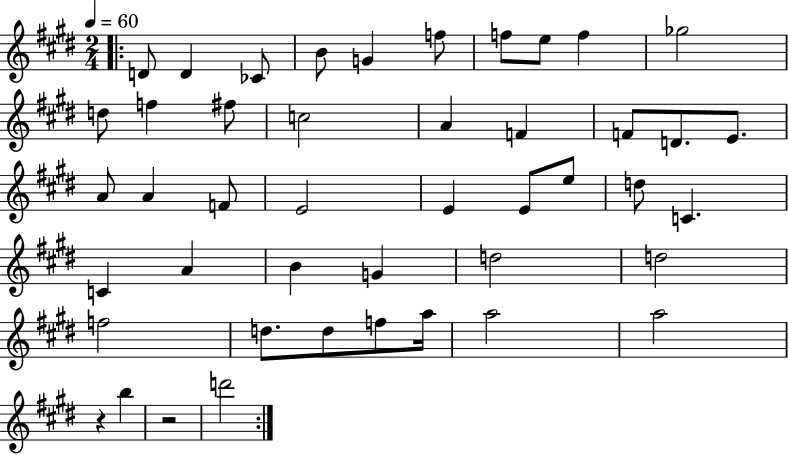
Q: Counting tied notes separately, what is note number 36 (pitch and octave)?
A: D5